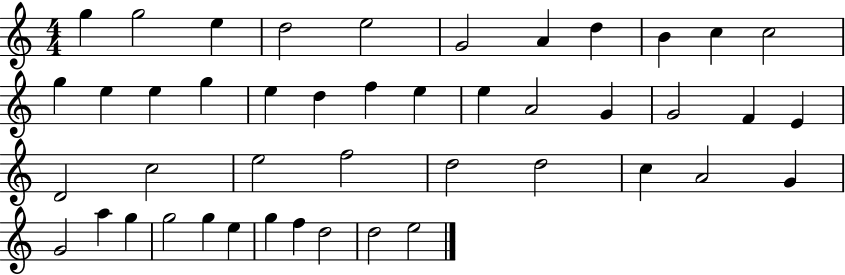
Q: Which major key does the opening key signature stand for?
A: C major